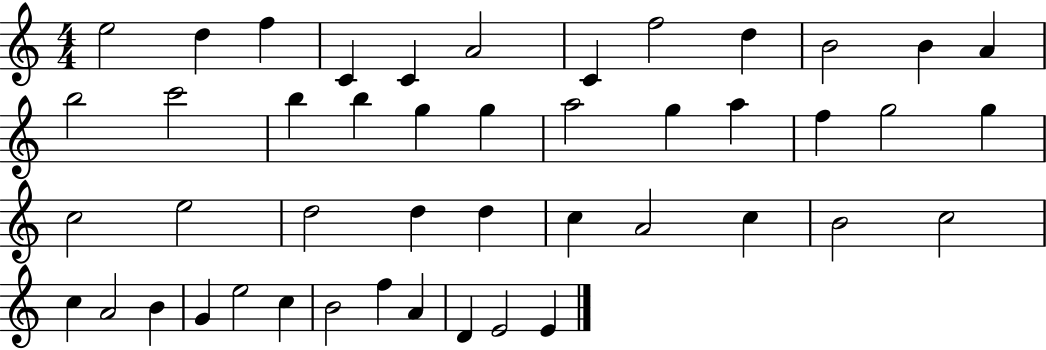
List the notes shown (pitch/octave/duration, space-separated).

E5/h D5/q F5/q C4/q C4/q A4/h C4/q F5/h D5/q B4/h B4/q A4/q B5/h C6/h B5/q B5/q G5/q G5/q A5/h G5/q A5/q F5/q G5/h G5/q C5/h E5/h D5/h D5/q D5/q C5/q A4/h C5/q B4/h C5/h C5/q A4/h B4/q G4/q E5/h C5/q B4/h F5/q A4/q D4/q E4/h E4/q